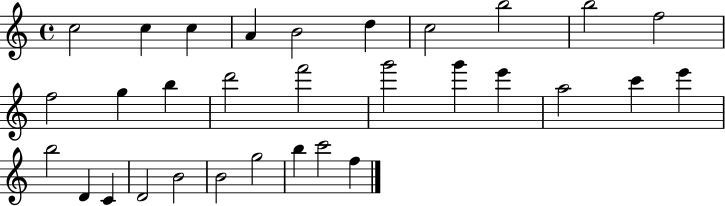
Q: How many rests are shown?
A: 0